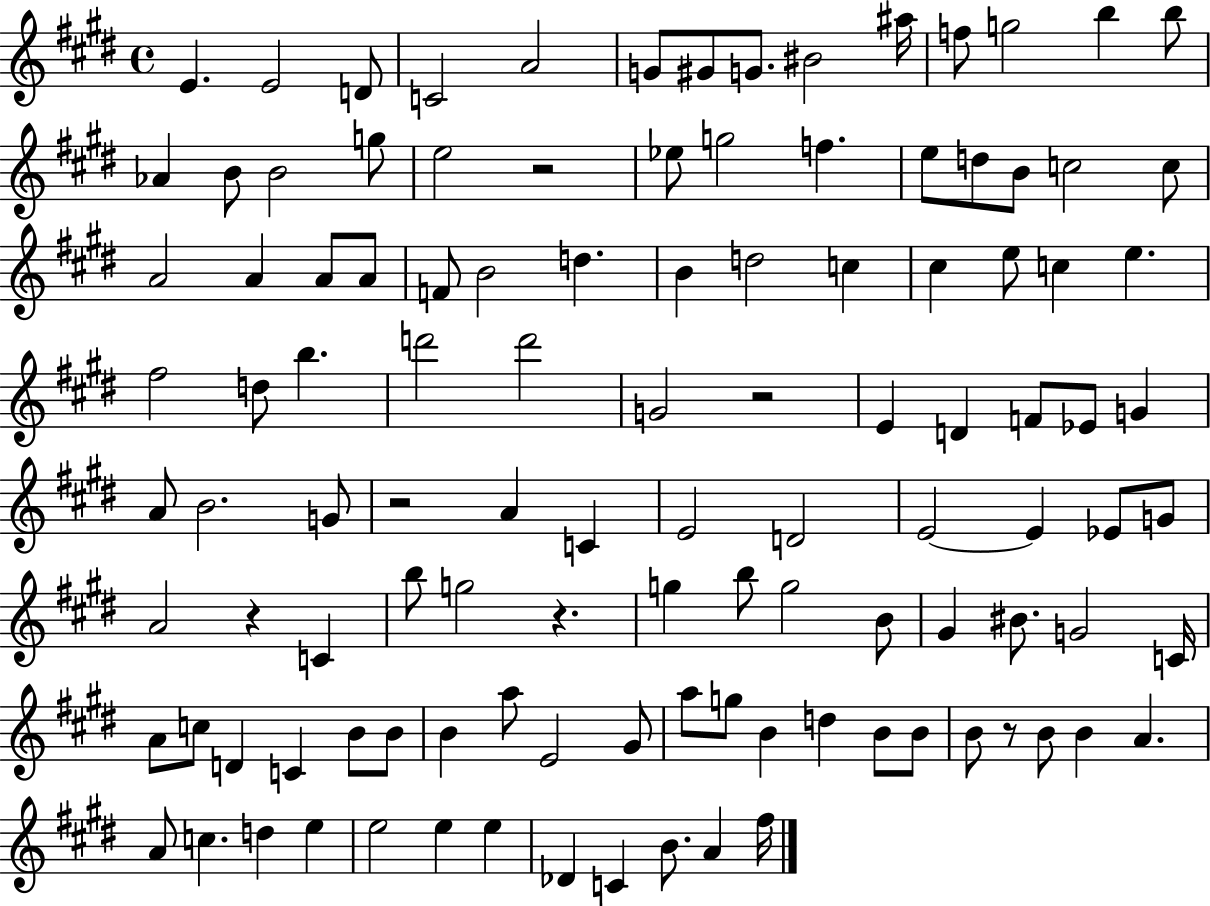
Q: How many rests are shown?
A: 6